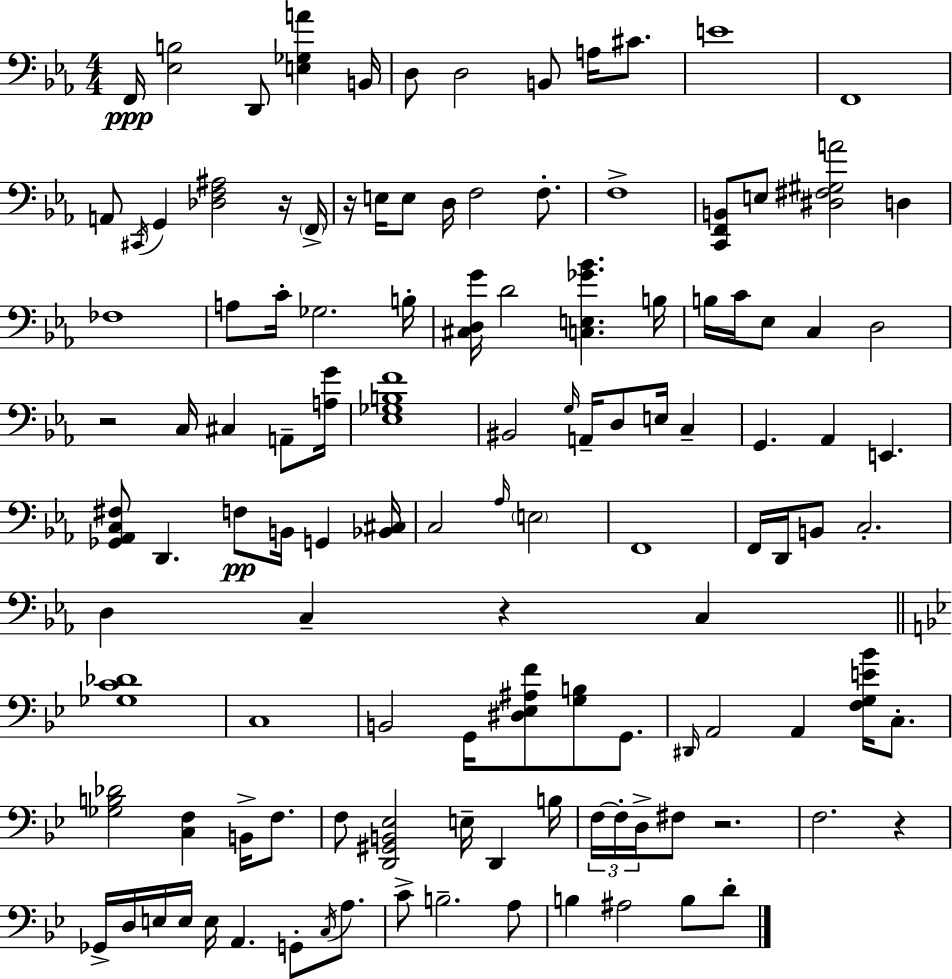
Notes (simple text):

F2/s [Eb3,B3]/h D2/e [E3,Gb3,A4]/q B2/s D3/e D3/h B2/e A3/s C#4/e. E4/w F2/w A2/e {C#2/s} G2/q [Db3,F3,A#3]/h R/s F2/s R/s E3/s E3/e D3/s F3/h F3/e. F3/w [C2,F2,B2]/e E3/e [D#3,F#3,G#3,A4]/h D3/q Fb3/w A3/e C4/s Gb3/h. B3/s [C#3,D3,G4]/s D4/h [C3,E3,Gb4,Bb4]/q. B3/s B3/s C4/s Eb3/e C3/q D3/h R/h C3/s C#3/q A2/e [A3,G4]/s [Eb3,Gb3,B3,F4]/w B#2/h {G3/s} A2/s D3/e E3/s C3/q G2/q. Ab2/q E2/q. [Gb2,Ab2,C3,F#3]/e D2/q. F3/e B2/s G2/q [Bb2,C#3]/s C3/h {Ab3/s} E3/h F2/w F2/s D2/s B2/e C3/h. D3/q C3/q R/q C3/q [Gb3,C4,Db4]/w C3/w B2/h G2/s [D#3,Eb3,A#3,F4]/e [G3,B3]/e G2/e. {D#2/s} A2/h A2/q [F3,G3,E4,Bb4]/s C3/e. [Gb3,B3,Db4]/h [C3,F3]/q B2/s F3/e. F3/e [D2,G#2,B2,Eb3]/h E3/s D2/q B3/s 3(F3/s F3/s D3/s) F#3/e R/h. F3/h. R/q Gb2/s D3/s E3/s E3/s E3/s A2/q. G2/e {C3/s} A3/e. C4/e B3/h. A3/e B3/q A#3/h B3/e D4/e